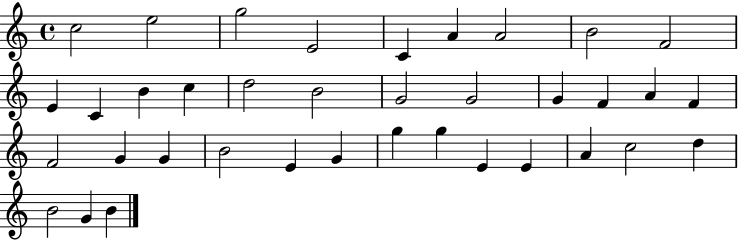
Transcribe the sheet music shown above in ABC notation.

X:1
T:
M:C
L:1/8
K:C
c4 e4 | g4 E4 | C2 A2 A4 | B4 F4 |
E2 C2 B2 c2 | d4 B4 | G4 G4 | G2 F2 A2 F2 |
F4 G2 G2 | B4 E2 G2 | g2 g2 E2 E2 | A2 c4 d2 |
B4 G2 B2 |]